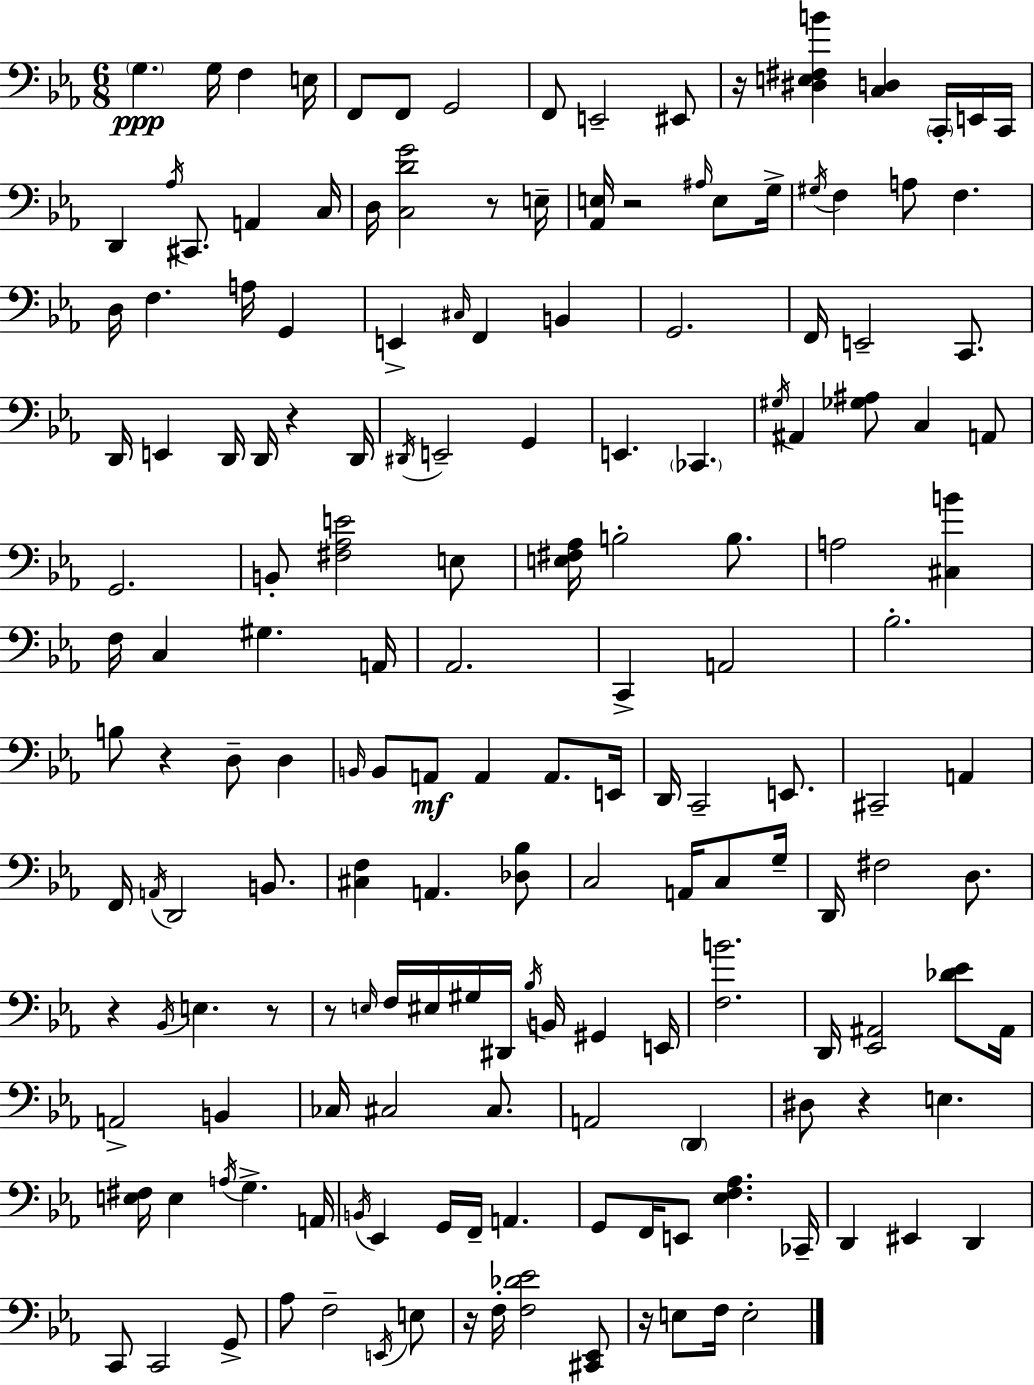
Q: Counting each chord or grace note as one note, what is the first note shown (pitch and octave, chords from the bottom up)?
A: G3